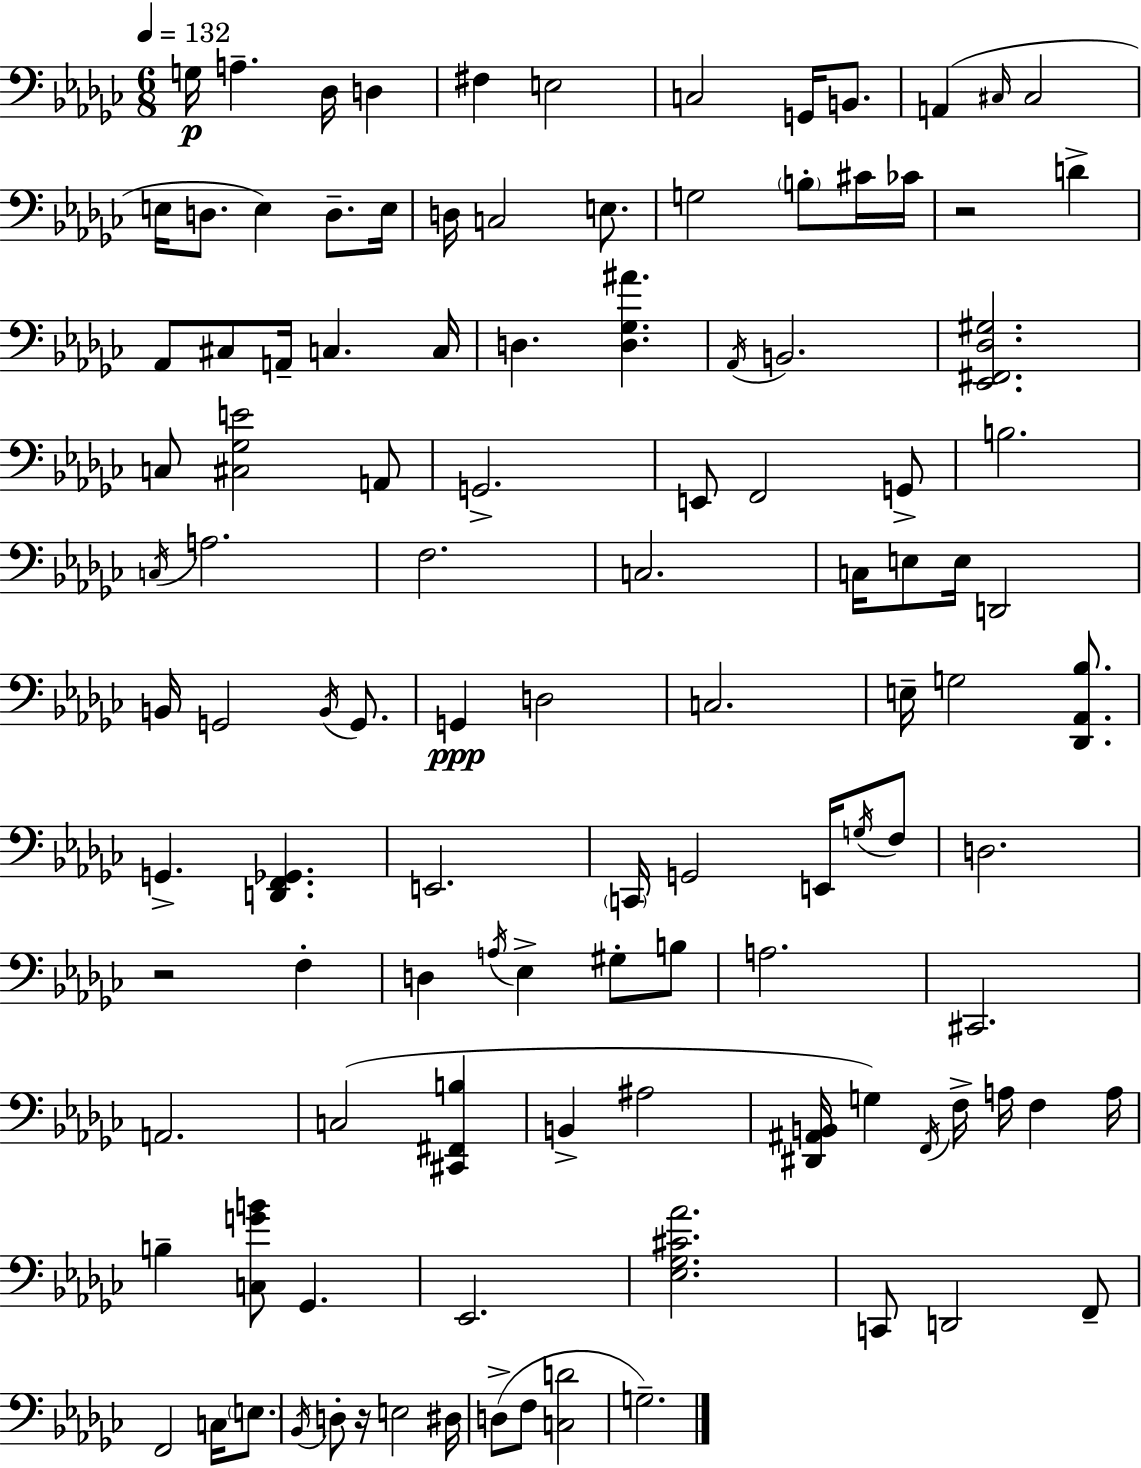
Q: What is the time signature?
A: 6/8